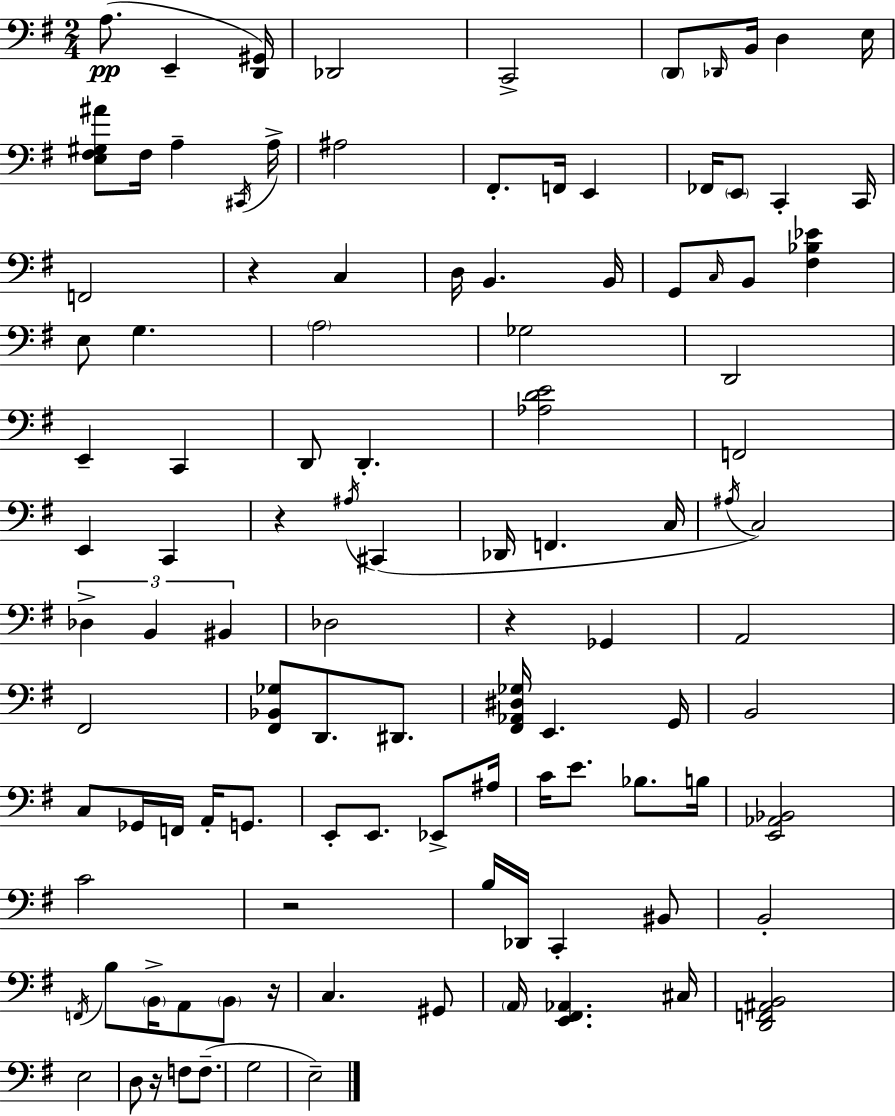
{
  \clef bass
  \numericTimeSignature
  \time 2/4
  \key g \major
  a8.(\pp e,4-- <d, gis,>16) | des,2 | c,2-> | \parenthesize d,8 \grace { des,16 } b,16 d4 e16 | \break <e fis gis ais'>8 fis16 a4-- \acciaccatura { cis,16 } a16-> | ais2 | fis,8.-. f,16 e,4 | fes,16 \parenthesize e,8 c,4-. c,16 | \break f,2 | r4 c4 | d16 b,4. b,16 | g,8 \grace { c16 } b,8 <fis bes ees'>4 | \break e8 g4. | \parenthesize a2 | ges2 | d,2 | \break e,4-- c,4 | d,8 d,4.-. | <aes d' e'>2 | f,2 | \break e,4 c,4 | r4 \acciaccatura { ais16 } cis,4( | des,16 f,4. c16 | \acciaccatura { ais16 }) c2 | \break \tuplet 3/2 { des4-> b,4 bis,4 } | des2 | r4 ges,4 | a,2 | \break fis,2 | <fis, bes, ges>8 d,8. dis,8. | <fis, aes, dis ges>16 e,4. g,16 | b,2 | \break c8 ges,16 f,16 a,16-. g,8. | e,8-. e,8. ees,8-> ais16 | c'16 e'8. bes8. b16 | <e, aes, bes,>2 | \break c'2 | r2 | b16 des,16 c,4-. bis,8 | b,2-. | \break \acciaccatura { f,16 } b8 \parenthesize b,16-> a,8 \parenthesize b,8 r16 | c4. gis,8 | \parenthesize a,16 <e, fis, aes,>4. cis16 | <d, f, ais, b,>2 | \break e2 | d8 r16 f8 f8.--( | g2 | e2--) | \break \bar "|."
}